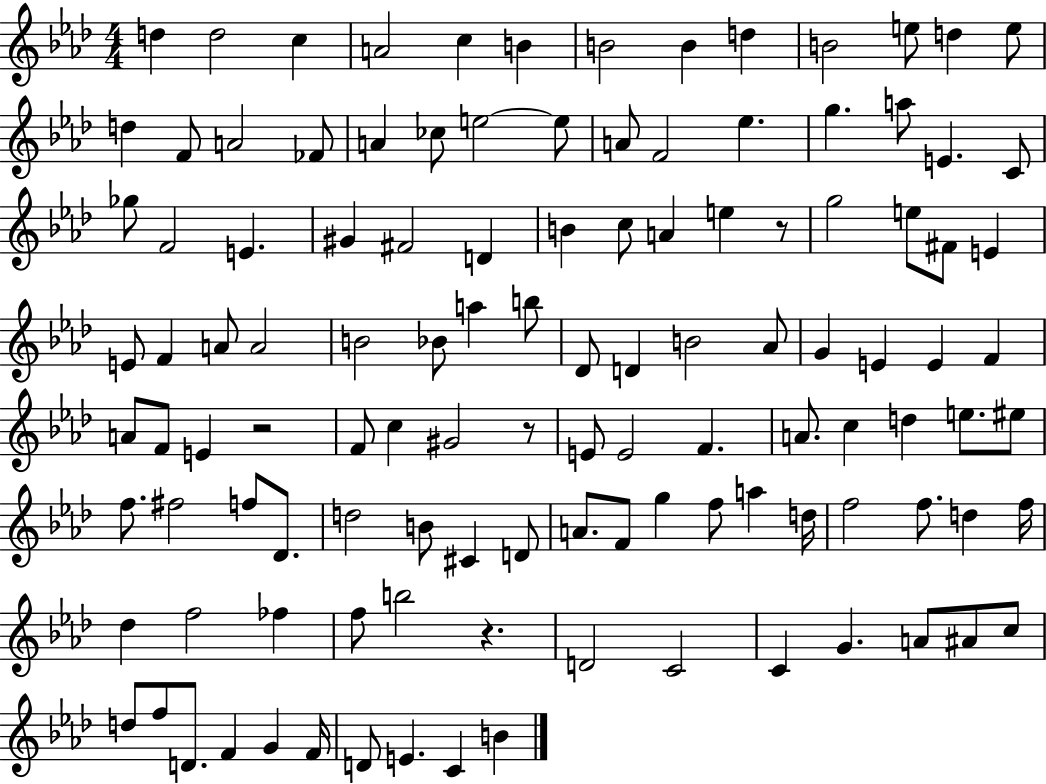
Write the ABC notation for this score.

X:1
T:
M:4/4
L:1/8
K:Ab
=d2 =d4 c2 | =A4 c2 =B2 | =B4 =B2 =d2 | =B4 =e =d2 =e |
=d2 F =A4 _F | =A2 _c =e4- =e | =A F4 e3 | g3 =a =E3 C |
_g F4 =E3 | ^G2 ^F4 =D2 | =B2 c =A2 =e2 z | g4 =e ^F =E2 |
=E F2 =A =A4 | =B4 _B =a2 =b | D =D2 =B4 A | G2 =E2 =E2 F2 |
=A F =E2 z4 | F c2 ^G4 z | =E =E4 F3 | =A3/2 c2 =d2 =e3/2 ^e |
f3/2 ^f4 =f D3/2 | =d4 =B ^C2 =D | =A3/2 F g2 f =a2 =d/2 | f4 f3/2 =d2 f/2 |
d2 f4 _f2 | f =b4 z3 | =D4 C4 | C2 G3 =A ^A c |
=d f =D3/2 F2 G2 F/2 | =D =E3 C2 =B2 |]